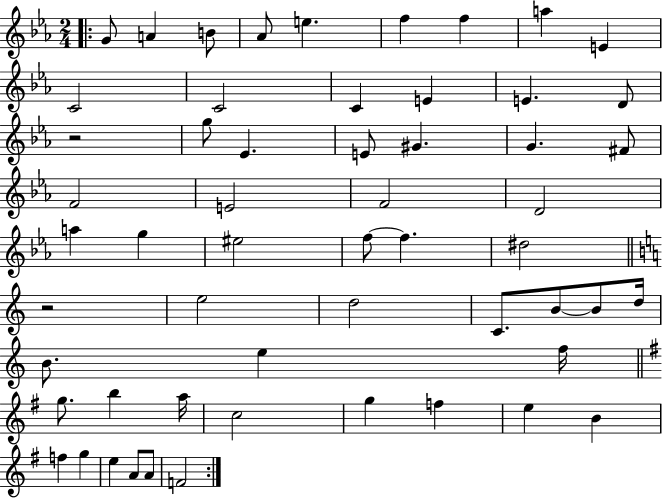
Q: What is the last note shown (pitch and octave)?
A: F4